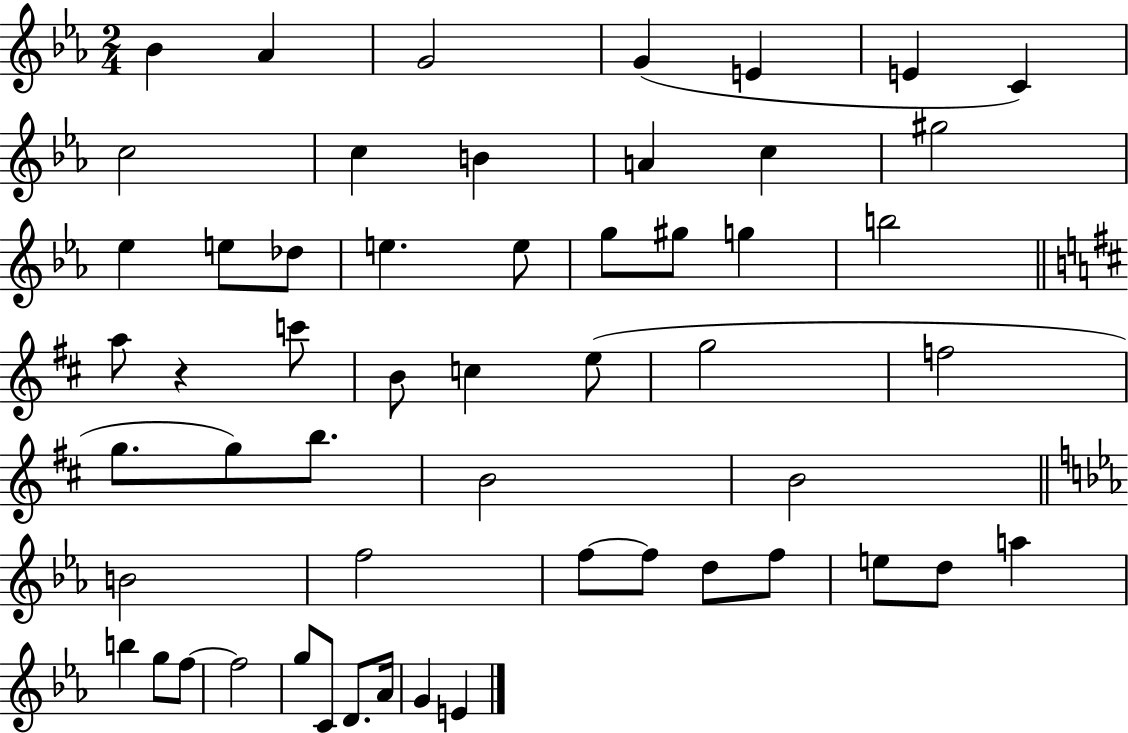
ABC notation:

X:1
T:
M:2/4
L:1/8
K:Eb
B2 A2 | G4 | (G2 =E2 | =E2 C2) |
c4 | c2 =B2 | =A2 c2 | ^g4 |
e2 =e _d | =e3 =e | g ^g =g2 | =b4 ||
K:Bm
a z2 =c' | B =c2 (e | g4 | =f4 |
g3/2 g) b3/2 | B4 | B4 ||
K:Eb
=B4 | f4 | f- f d f | =e d =a2 |
=b2 g f- | f4 | g C D3/2 A/2 | G2 =E2 |]